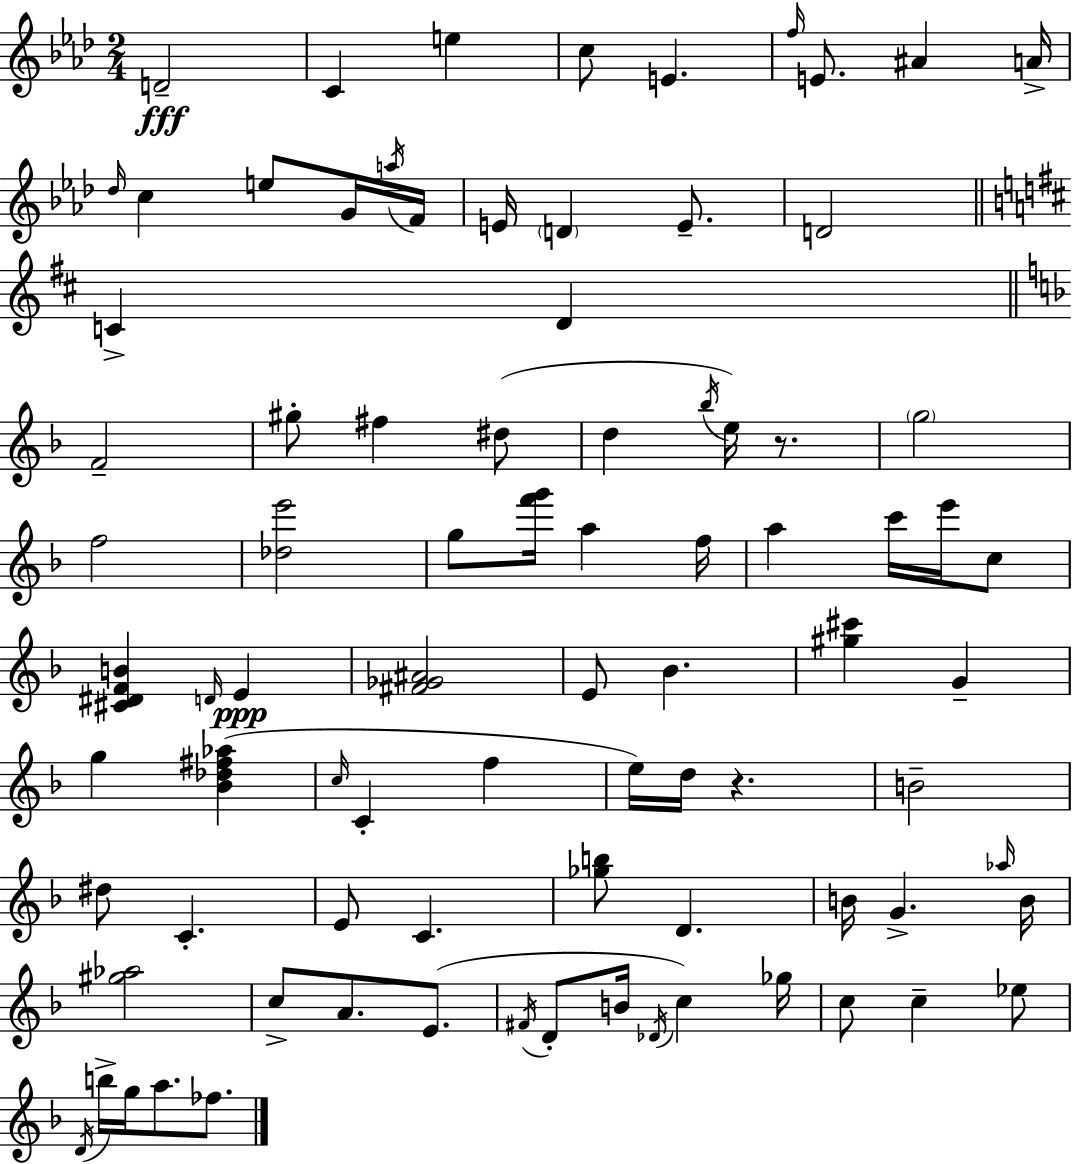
D4/h C4/q E5/q C5/e E4/q. {F5/s} E4/e. A#4/q A4/s {Db5/s} C5/q E5/e G4/s {A5/s} F4/s E4/s D4/q E4/e. D4/h C4/q D4/q F4/h G#5/e F#5/q D#5/e D5/q {Bb5/s} E5/s R/e. G5/h F5/h [Db5,E6]/h G5/e [F6,G6]/s A5/q F5/s A5/q C6/s E6/s C5/e [C#4,D#4,F4,B4]/q {D4/s} E4/q [F#4,Gb4,A#4]/h E4/e Bb4/q. [G#5,C#6]/q G4/q G5/q [Bb4,Db5,F#5,Ab5]/q {C5/s} C4/q F5/q E5/s D5/s R/q. B4/h D#5/e C4/q. E4/e C4/q. [Gb5,B5]/e D4/q. B4/s G4/q. {Ab5/s} B4/s [G#5,Ab5]/h C5/e A4/e. E4/e. {F#4/s} D4/e B4/s {Db4/s} C5/q Gb5/s C5/e C5/q Eb5/e {D4/s} B5/s G5/s A5/e. Fb5/e.